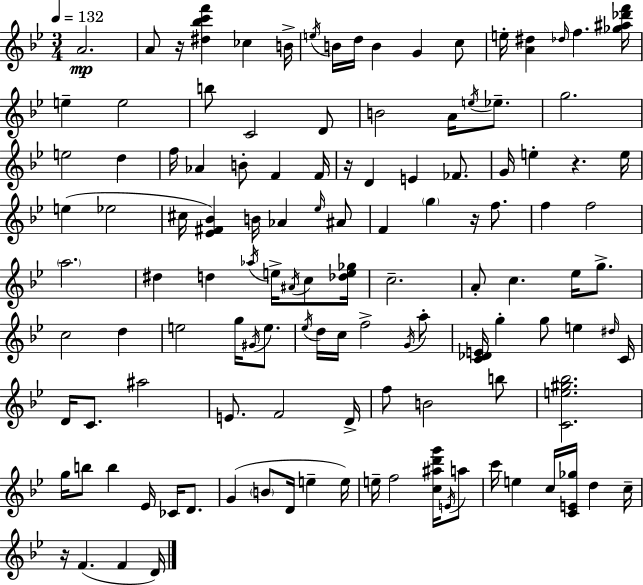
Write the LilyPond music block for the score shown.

{
  \clef treble
  \numericTimeSignature
  \time 3/4
  \key g \minor
  \tempo 4 = 132
  a'2.\mp | a'8 r16 <dis'' bes'' c''' f'''>4 ces''4 b'16-> | \acciaccatura { e''16 } b'16 d''16 b'4 g'4 c''8 | e''16-. <a' dis''>4 \grace { des''16 } f''4. <ges'' ais'' des''' f'''>16 | \break e''4-- e''2 | b''8 c'2 d'8 | b'2 a'16 \acciaccatura { e''16 } ees''8.-- | g''2. | \break e''2 d''4 | f''16 aes'4 b'8-. f'4 f'16 | r16 d'4 e'4 fes'8. | g'16 e''4-. r4. e''16 | \break e''4( ees''2 | cis''16 <ees' fis' bes'>4) b'16 aes'4 \grace { ees''16 } ais'8 | f'4 \parenthesize g''4 r16 f''8. | f''4 f''2 | \break \parenthesize a''2. | dis''4 d''4 \acciaccatura { aes''16 } e''16-> \acciaccatura { ais'16 } c''8 <des'' e'' ges''>16 | c''2.-- | a'8-. c''4. ees''16 g''8.-> | \break c''2 d''4 | e''2 g''16 \acciaccatura { gis'16 } e''8. | \acciaccatura { ees''16 } d''16 c''16 f''2-> \acciaccatura { g'16 } a''8-. | <c' des' e'>16 g''4-. g''8 e''4 \grace { dis''16 } c'16 | \break d'16 c'8. ais''2 | e'8. f'2 d'16-> | f''8 b'2 b''8 | <c' e'' gis'' bes''>2. | \break g''16 b''8 b''4 ees'16 ces'16 d'8. | g'4( \parenthesize b'8 d'16 e''4-- e''16) | e''16-- f''2 <c'' ais'' d''' g'''>16 \acciaccatura { e'16 } a''8 | c'''16 e''4 c''16 <c' e' ges''>16 d''4 c''16-- | \break r16 f'4.( f'4 d'16) | \bar "|."
}